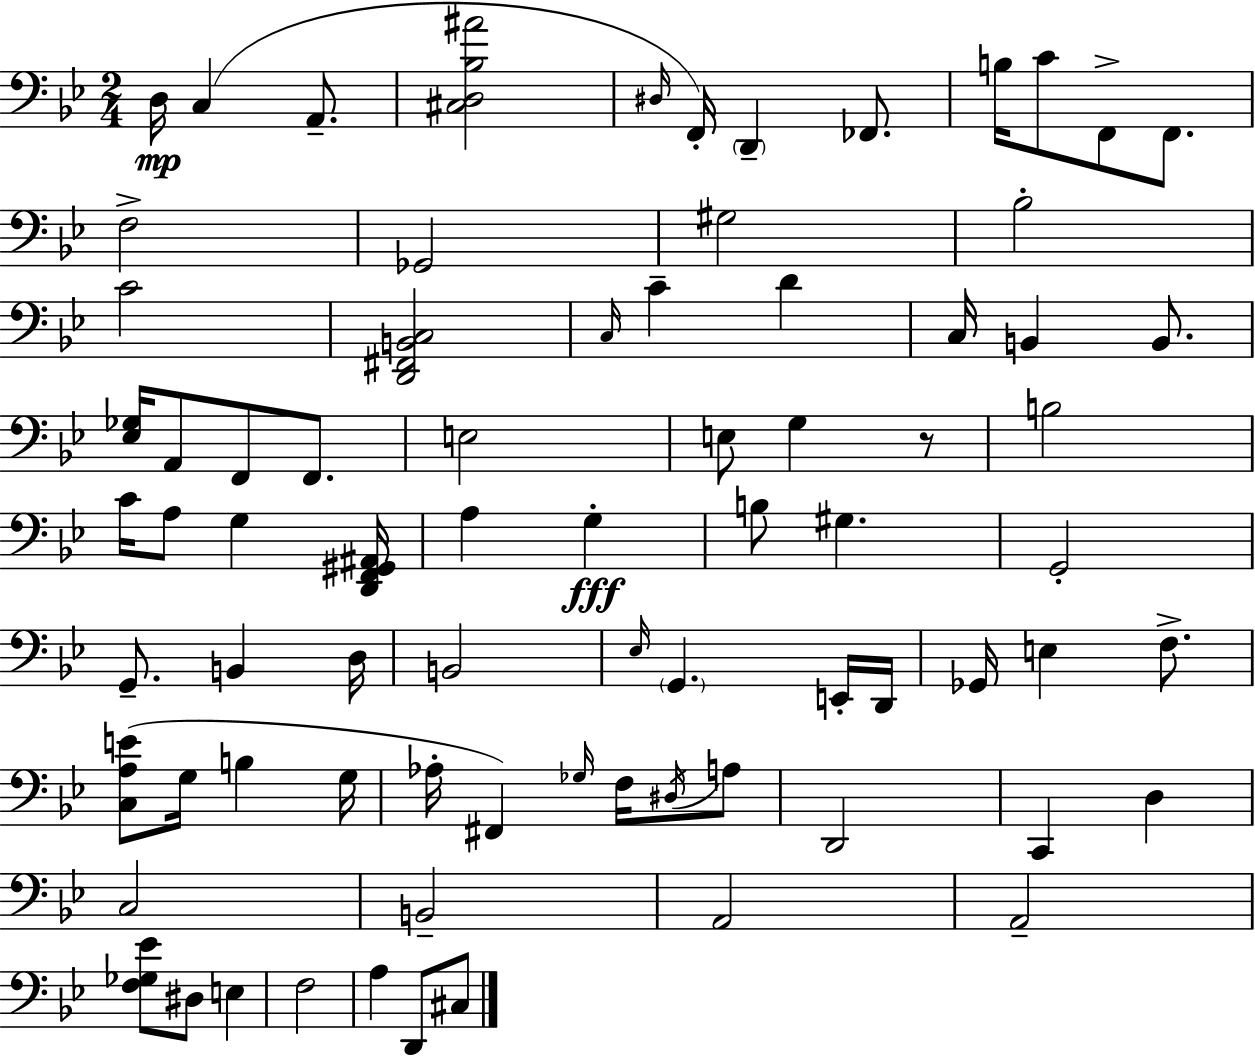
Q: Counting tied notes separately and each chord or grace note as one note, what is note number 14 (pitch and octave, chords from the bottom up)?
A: Gb2